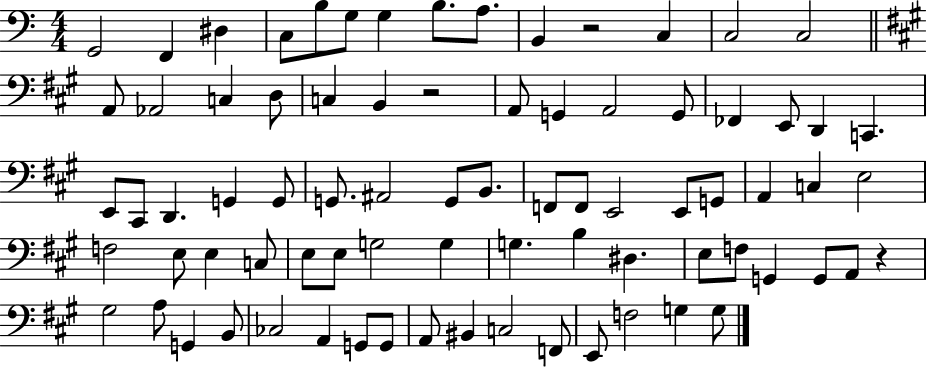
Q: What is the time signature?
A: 4/4